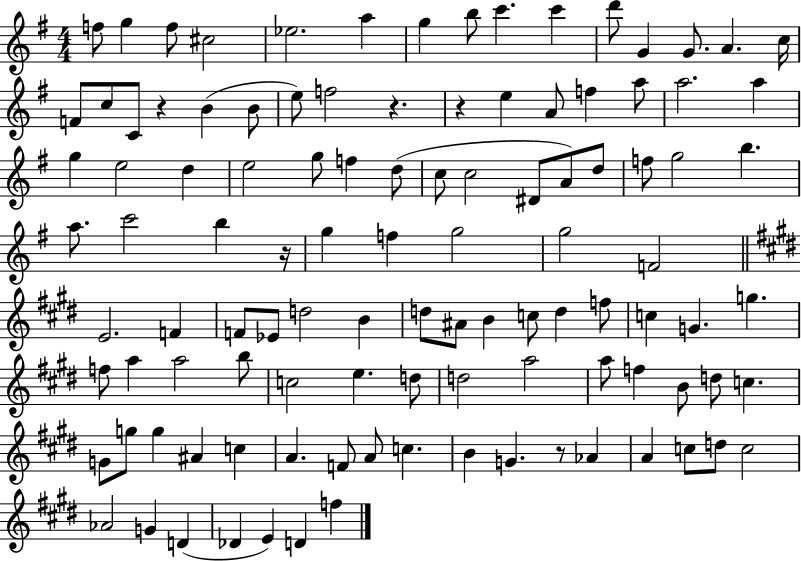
X:1
T:
M:4/4
L:1/8
K:G
=f g2 =f ^c4 | _e6 a2 | g2 b c'3 c'2 | d' G2 G3/2 A3 c/2 |
=F c C z2 (B2 B | e) =f4 z3 | z2 e2 A =f2 a | a6 a2 |
g2 e4 d2 | e4 g =f2 (d | c c4 ^D A) =d | =f g4 b3 |
a3/2 c'4 b2 z/2 | g2 =f2 g4 | g4 =F4 ||
K:E
E6 =F2 | =F _E =d4 B2 | =d ^A B2 =c =d2 =f | =c2 =G3 =g3 |
=f a2 a4 b | =c4 e3 =d | =d4 a4 | a =f2 B =d =c3 |
=G =g =g2 ^A2 =c2 | A3 =F A =c3 | B2 =G3 z _A2 | A2 =c =d =c4 |
_A4 =G2 (=D2 | _D2 E2) =D2 =f2 |]